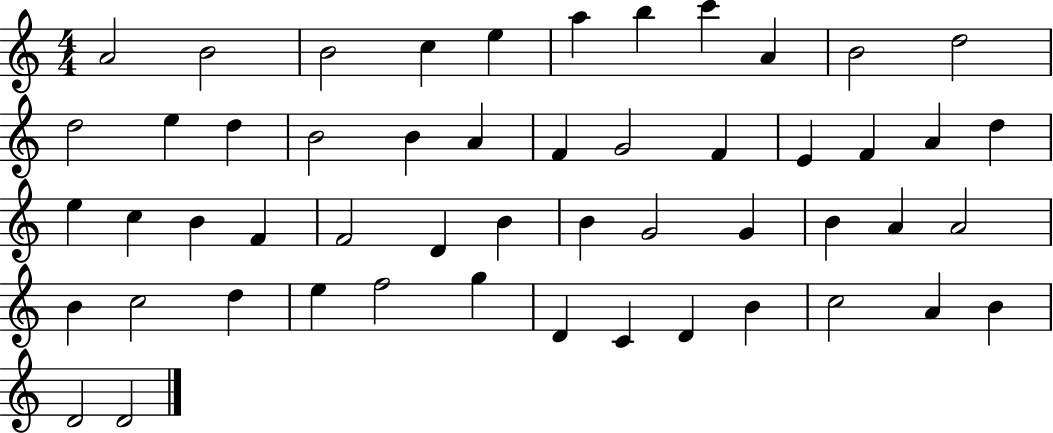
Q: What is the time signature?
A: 4/4